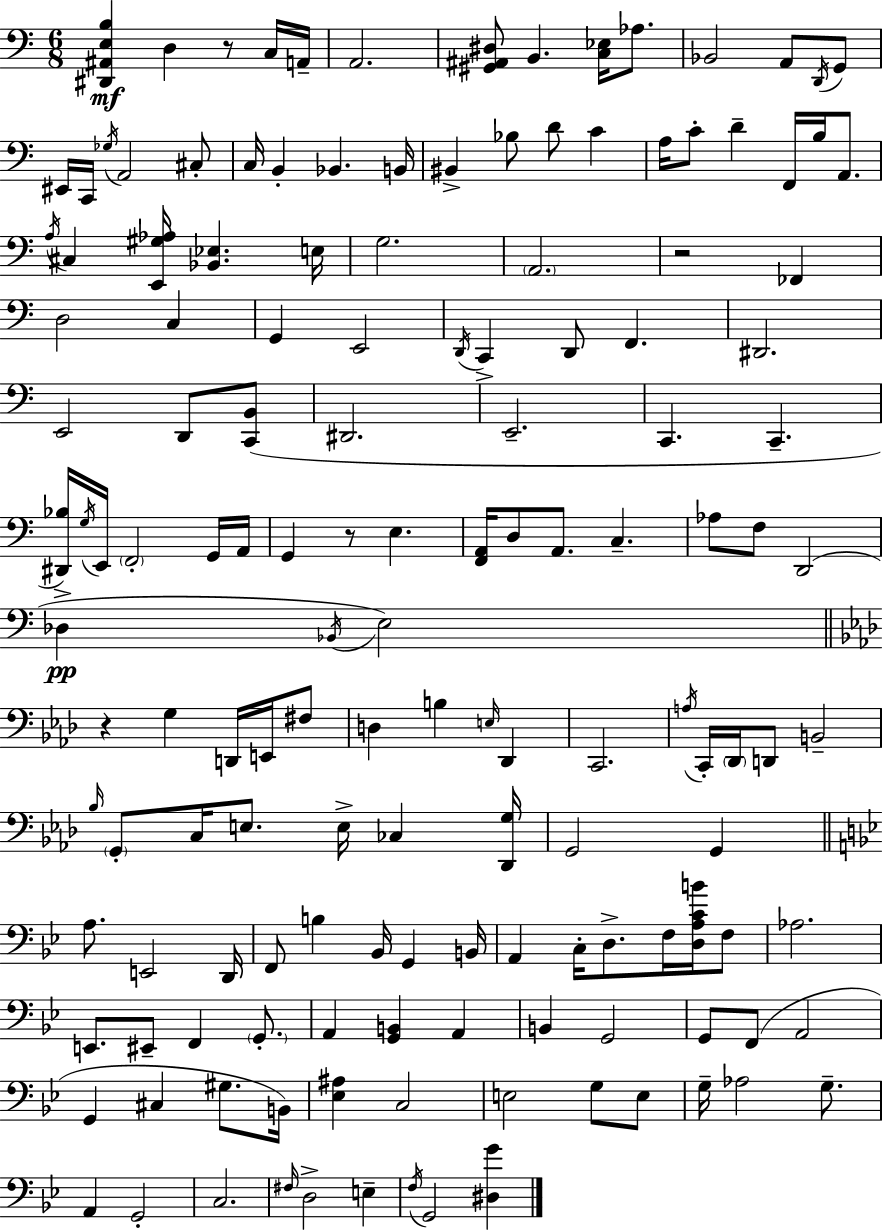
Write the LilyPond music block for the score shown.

{
  \clef bass
  \numericTimeSignature
  \time 6/8
  \key a \minor
  <dis, ais, e b>4\mf d4 r8 c16 a,16-- | a,2. | <gis, ais, dis>8 b,4. <c ees>16 aes8. | bes,2 a,8 \acciaccatura { d,16 } g,8 | \break eis,16 c,16 \acciaccatura { ges16 } a,2 cis8-. | c16 b,4-. bes,4. b,16 | bis,4-> bes8 d'8 c'4 | a16 c'8-. d'4-- f,16 b16 a,8. | \break \acciaccatura { a16 } cis4 <e, gis aes>16 <bes, ees>4. e16 | g2. | \parenthesize a,2. | r2 fes,4 | \break d2 c4 | g,4 e,2 | \acciaccatura { d,16 } c,4-> d,8 f,4. | dis,2. | \break e,2 d,8 <c, b,>8( | dis,2. | e,2.-- | c,4. c,4.-- | \break <dis, bes>16) \acciaccatura { g16 } e,16 \parenthesize f,2-. g,16 a,16 | g,4 r8 e4. | <f, a,>16 d8 a,8. c4.-- | aes8 f8 d,2( | \break des4->\pp \acciaccatura { bes,16 } e2) | \bar "||" \break \key aes \major r4 g4 d,16 e,16 fis8 | d4 b4 \grace { e16 } des,4 | c,2. | \acciaccatura { a16 } c,16-. \parenthesize des,16 d,8 b,2-- | \break \grace { bes16 } \parenthesize g,8-. c16 e8. e16-> ces4 <des, g>16 | g,2 g,4 | \bar "||" \break \key g \minor a8. e,2 d,16 | f,8 b4 bes,16 g,4 b,16 | a,4 c16-. d8.-> f16 <d a c' b'>16 f8 | aes2. | \break e,8. eis,8-- f,4 \parenthesize g,8.-. | a,4 <g, b,>4 a,4 | b,4 g,2 | g,8 f,8( a,2 | \break g,4 cis4 gis8. b,16) | <ees ais>4 c2 | e2 g8 e8 | g16-- aes2 g8.-- | \break a,4 g,2-. | c2. | \grace { fis16 } d2-> e4-- | \acciaccatura { f16 } g,2 <dis g'>4 | \break \bar "|."
}